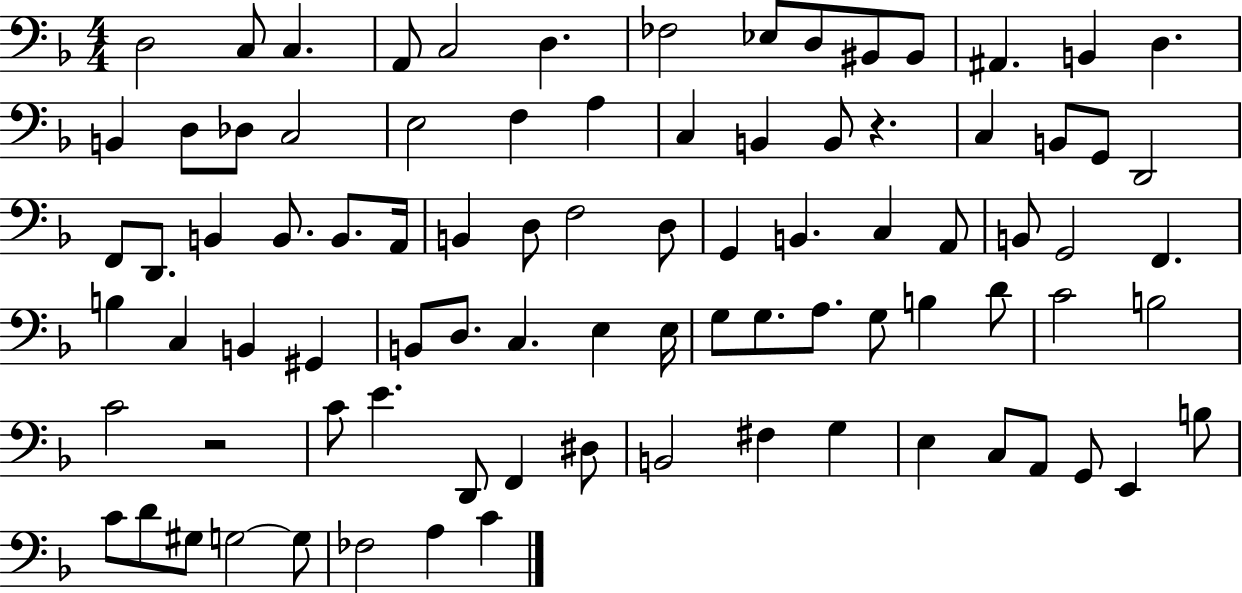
D3/h C3/e C3/q. A2/e C3/h D3/q. Fb3/h Eb3/e D3/e B#2/e B#2/e A#2/q. B2/q D3/q. B2/q D3/e Db3/e C3/h E3/h F3/q A3/q C3/q B2/q B2/e R/q. C3/q B2/e G2/e D2/h F2/e D2/e. B2/q B2/e. B2/e. A2/s B2/q D3/e F3/h D3/e G2/q B2/q. C3/q A2/e B2/e G2/h F2/q. B3/q C3/q B2/q G#2/q B2/e D3/e. C3/q. E3/q E3/s G3/e G3/e. A3/e. G3/e B3/q D4/e C4/h B3/h C4/h R/h C4/e E4/q. D2/e F2/q D#3/e B2/h F#3/q G3/q E3/q C3/e A2/e G2/e E2/q B3/e C4/e D4/e G#3/e G3/h G3/e Fb3/h A3/q C4/q